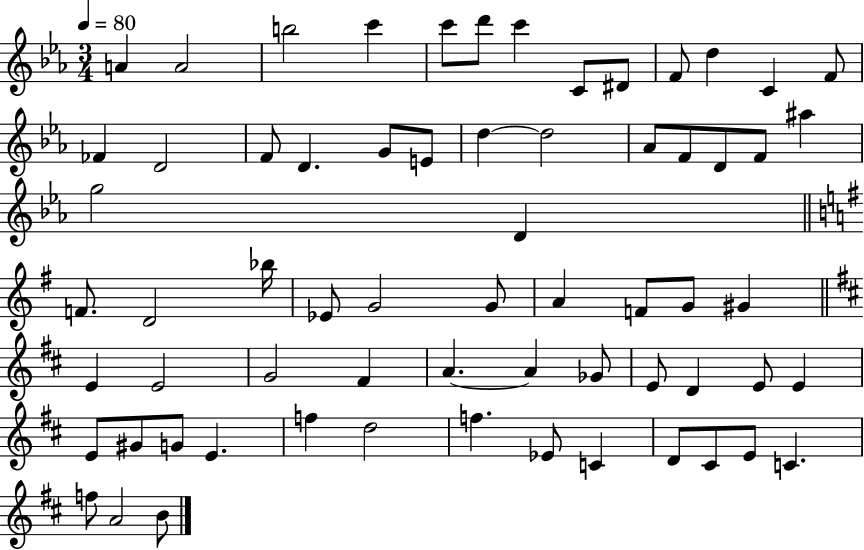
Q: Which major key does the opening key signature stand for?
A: Eb major